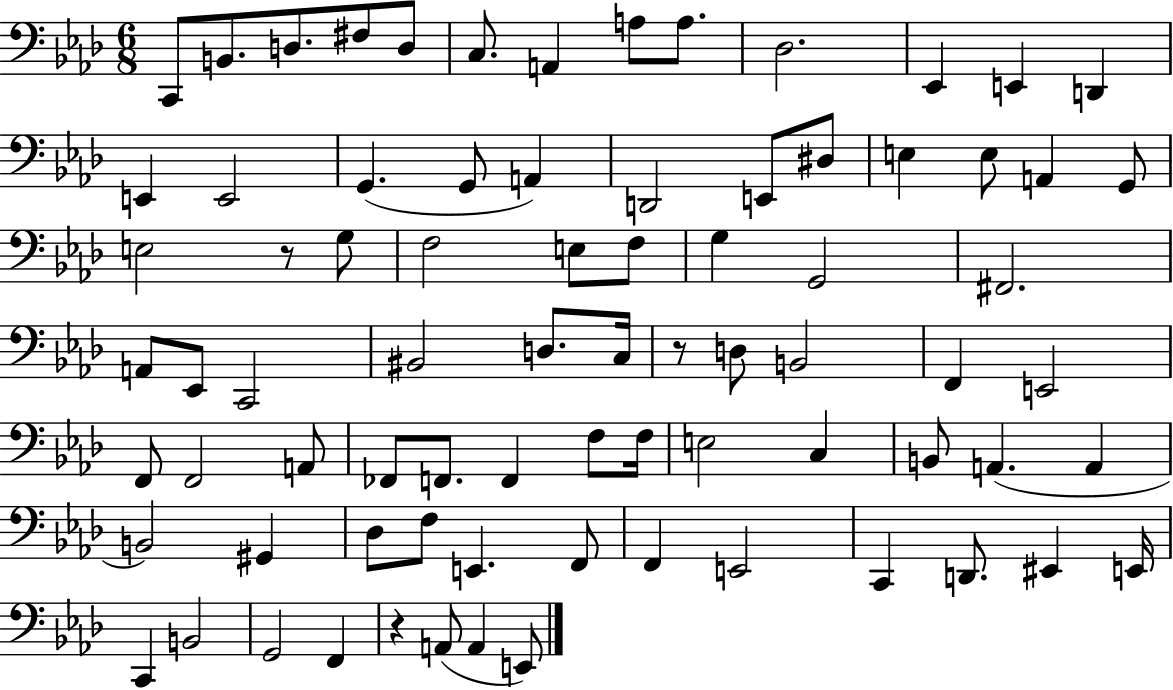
C2/e B2/e. D3/e. F#3/e D3/e C3/e. A2/q A3/e A3/e. Db3/h. Eb2/q E2/q D2/q E2/q E2/h G2/q. G2/e A2/q D2/h E2/e D#3/e E3/q E3/e A2/q G2/e E3/h R/e G3/e F3/h E3/e F3/e G3/q G2/h F#2/h. A2/e Eb2/e C2/h B#2/h D3/e. C3/s R/e D3/e B2/h F2/q E2/h F2/e F2/h A2/e Fb2/e F2/e. F2/q F3/e F3/s E3/h C3/q B2/e A2/q. A2/q B2/h G#2/q Db3/e F3/e E2/q. F2/e F2/q E2/h C2/q D2/e. E#2/q E2/s C2/q B2/h G2/h F2/q R/q A2/e A2/q E2/e